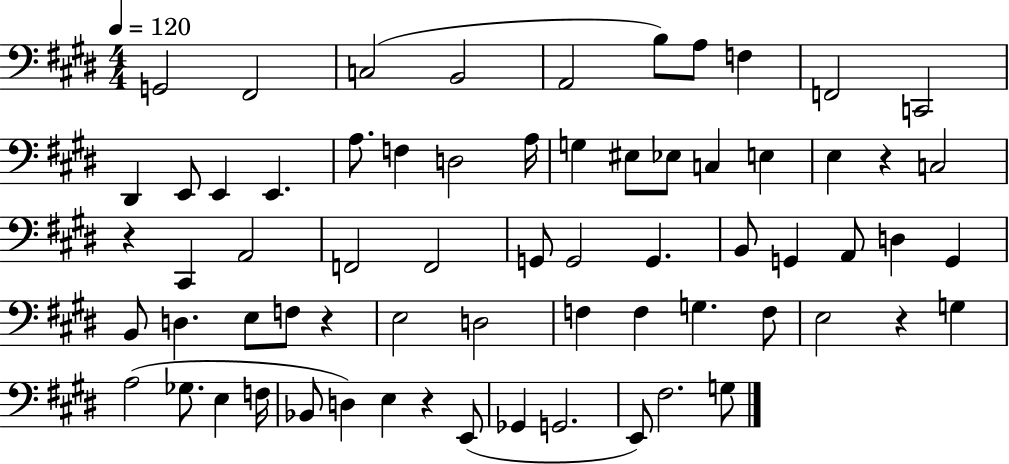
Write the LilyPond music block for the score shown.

{
  \clef bass
  \numericTimeSignature
  \time 4/4
  \key e \major
  \tempo 4 = 120
  g,2 fis,2 | c2( b,2 | a,2 b8) a8 f4 | f,2 c,2 | \break dis,4 e,8 e,4 e,4. | a8. f4 d2 a16 | g4 eis8 ees8 c4 e4 | e4 r4 c2 | \break r4 cis,4 a,2 | f,2 f,2 | g,8 g,2 g,4. | b,8 g,4 a,8 d4 g,4 | \break b,8 d4. e8 f8 r4 | e2 d2 | f4 f4 g4. f8 | e2 r4 g4 | \break a2( ges8. e4 f16 | bes,8 d4) e4 r4 e,8( | ges,4 g,2. | e,8) fis2. g8 | \break \bar "|."
}